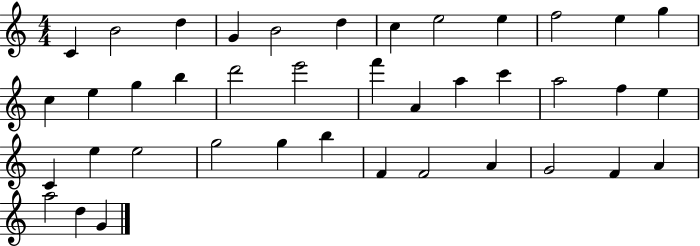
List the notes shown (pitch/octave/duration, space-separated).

C4/q B4/h D5/q G4/q B4/h D5/q C5/q E5/h E5/q F5/h E5/q G5/q C5/q E5/q G5/q B5/q D6/h E6/h F6/q A4/q A5/q C6/q A5/h F5/q E5/q C4/q E5/q E5/h G5/h G5/q B5/q F4/q F4/h A4/q G4/h F4/q A4/q A5/h D5/q G4/q